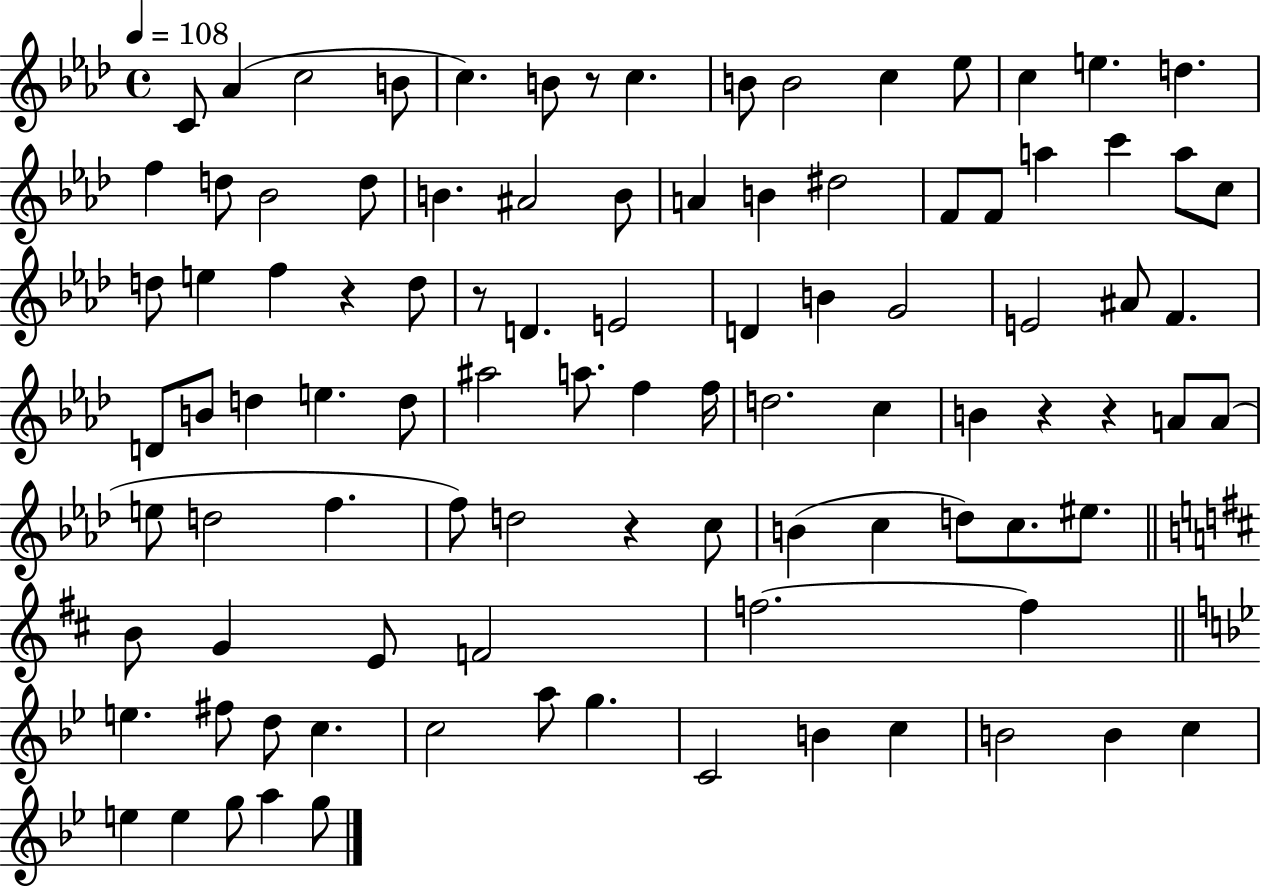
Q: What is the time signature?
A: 4/4